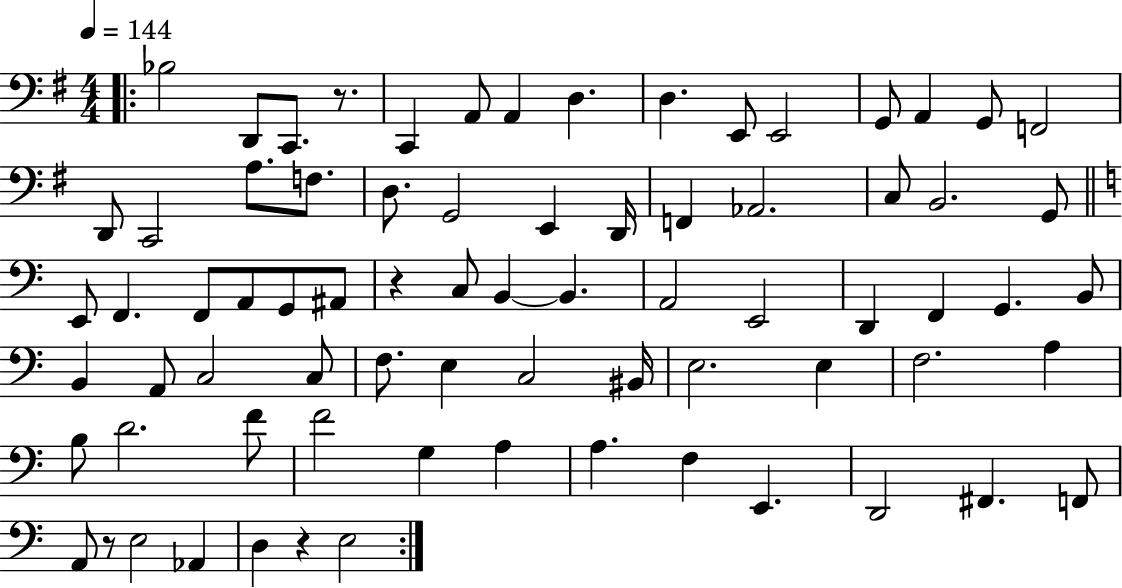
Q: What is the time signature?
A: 4/4